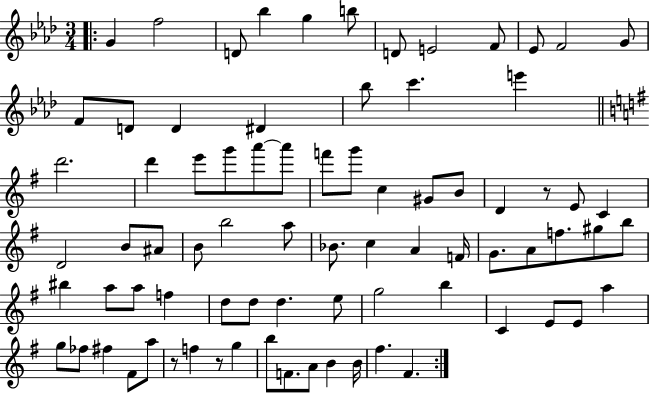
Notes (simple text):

G4/q F5/h D4/e Bb5/q G5/q B5/e D4/e E4/h F4/e Eb4/e F4/h G4/e F4/e D4/e D4/q D#4/q Bb5/e C6/q. E6/q D6/h. D6/q E6/e G6/e A6/e A6/e F6/e G6/e C5/q G#4/e B4/e D4/q R/e E4/e C4/q D4/h B4/e A#4/e B4/e B5/h A5/e Bb4/e. C5/q A4/q F4/s G4/e. A4/e F5/e. G#5/e B5/e B#5/q A5/e A5/e F5/q D5/e D5/e D5/q. E5/e G5/h B5/q C4/q E4/e E4/e A5/q G5/e Fb5/e F#5/q F#4/e A5/e R/e F5/q R/e G5/q B5/e F4/e. A4/e B4/q B4/s F#5/q. F#4/q.